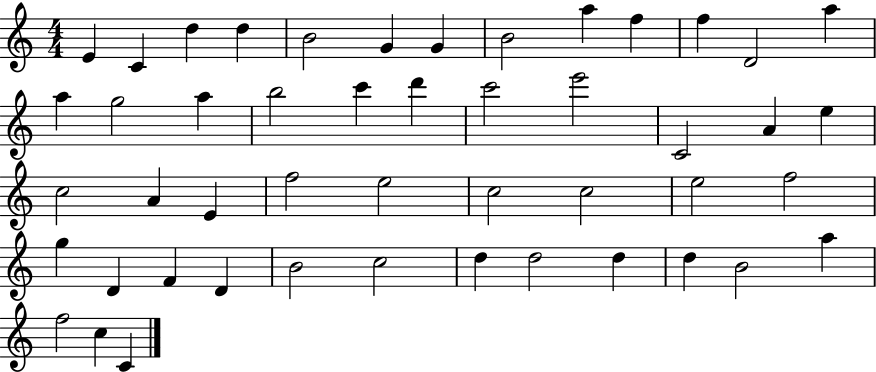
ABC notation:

X:1
T:
M:4/4
L:1/8
K:C
E2 C2 d2 d2 | B4 G2 G2 | B4 a2 f2 | f2 D4 a2 |
a2 g4 a2 | b4 c'2 d'2 | c'4 e'4 | C4 A2 e2 |
c4 A2 E2 | f4 e4 | c4 c4 | e4 f4 |
g2 D2 F2 D2 | B4 c4 | d2 d4 d2 | d2 B4 a2 |
f4 c2 C2 |]